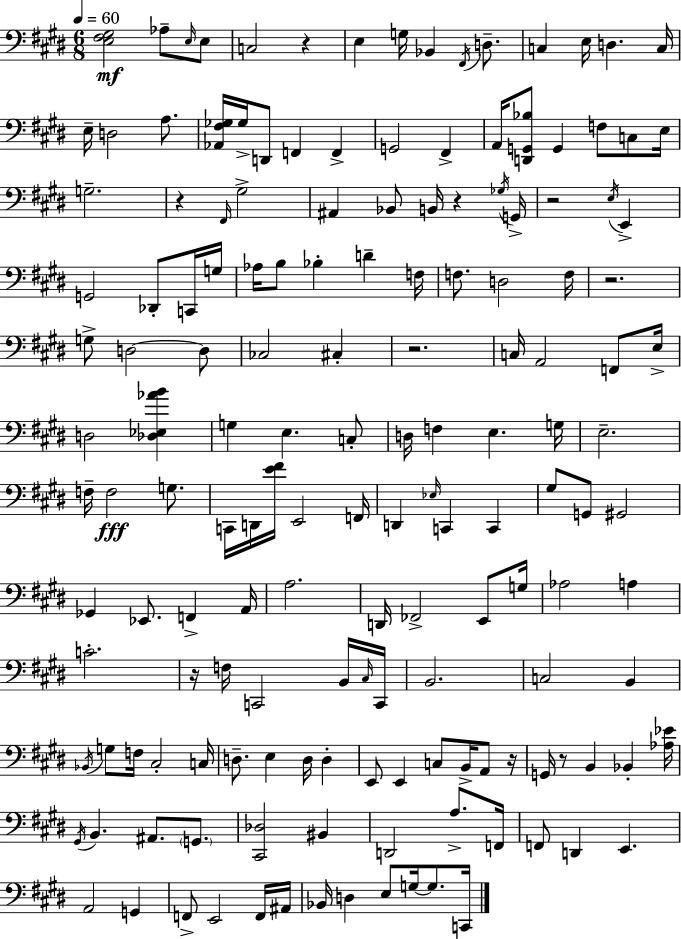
{
  \clef bass
  \numericTimeSignature
  \time 6/8
  \key e \major
  \tempo 4 = 60
  <e fis gis>2\mf aes8-- \grace { e16 } e8 | c2 r4 | e4 g16 bes,4 \acciaccatura { fis,16 } d8.-- | c4 e16 d4. c16 | \break e16-- d2 a8. | <aes, fis ges>16 ges16-> d,8 f,4 f,4-> | g,2 fis,4-> | a,16 <d, g, bes>8 g,4 f8 c8 e16 | \break g2.-- | r4 \grace { fis,16 } gis2-> | ais,4 bes,8 b,16 r4 \acciaccatura { ges16 } g,16-> | r2 \acciaccatura { e16 } e,4-> | \break g,2 des,8-. c,16 g16 | aes16 b8 bes4-. d'4-- f16 | f8. d2 f16 | r2. | \break g8-> d2~ d8 | ces2 cis4-. | r2. | c16 a,2 f,8 e16-> | \break d2 <des ees aes' b'>4 | g4 e4. c8-. | d16 f4 e4. g16 | e2.-- | \break f16-- f2\fff g8. | c,16 d,16 <e' fis'>16 e,2 f,16 | d,4 \grace { ees16 } c,4 c,4 | gis8 g,8 gis,2 | \break ges,4 ees,8. f,4-> a,16 | a2. | d,16 fes,2-> e,8 g16 | aes2 a4 | \break c'2.-. | r16 f16 c,2 b,16 \grace { cis16 } c,16 | b,2. | c2 b,4 | \break \acciaccatura { bes,16 } g8 f16 cis2-. c16 | d8.-- e4 d16 d4-. | e,8 e,4 c8 b,16-> a,8 r16 | g,16 r8 b,4 bes,4-. <aes ees'>16 | \break \acciaccatura { gis,16 } b,4. ais,8. \parenthesize g,8. | <cis, des>2 bis,4 | d,2 a8.-> f,16 | f,8 d,4 e,4. | \break a,2 g,4 | f,8-> e,2 f,16 ais,16 | bes,16 d4 e8 g16~ g8. c,16 | \bar "|."
}